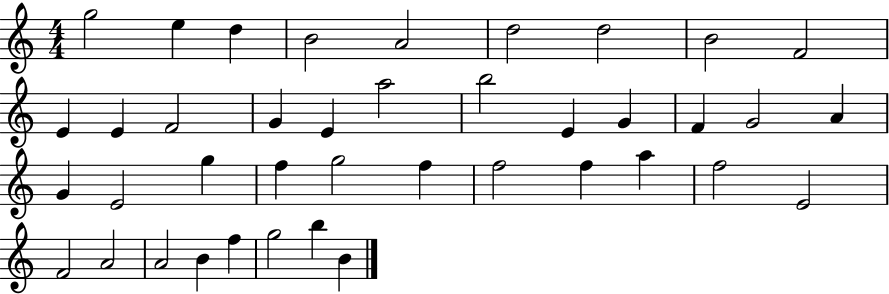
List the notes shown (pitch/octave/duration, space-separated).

G5/h E5/q D5/q B4/h A4/h D5/h D5/h B4/h F4/h E4/q E4/q F4/h G4/q E4/q A5/h B5/h E4/q G4/q F4/q G4/h A4/q G4/q E4/h G5/q F5/q G5/h F5/q F5/h F5/q A5/q F5/h E4/h F4/h A4/h A4/h B4/q F5/q G5/h B5/q B4/q